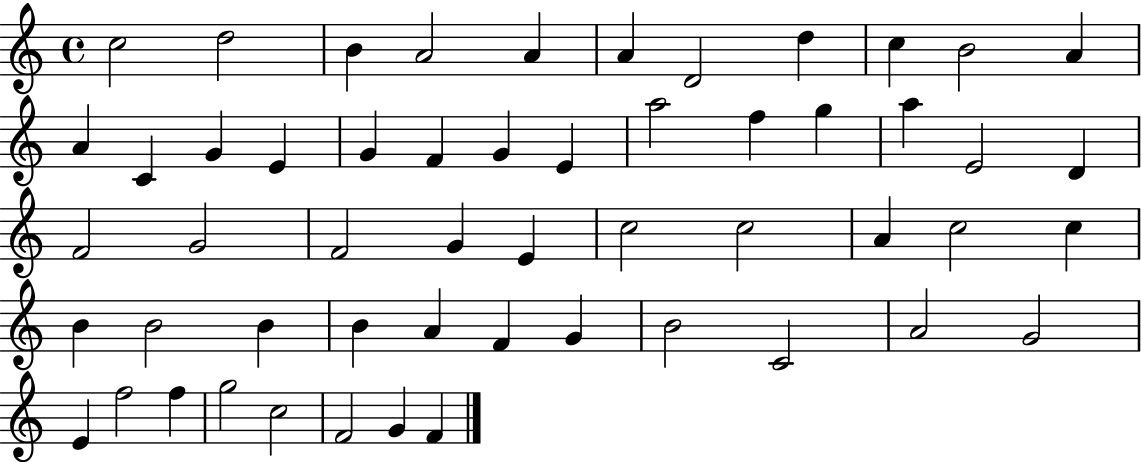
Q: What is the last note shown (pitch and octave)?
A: F4